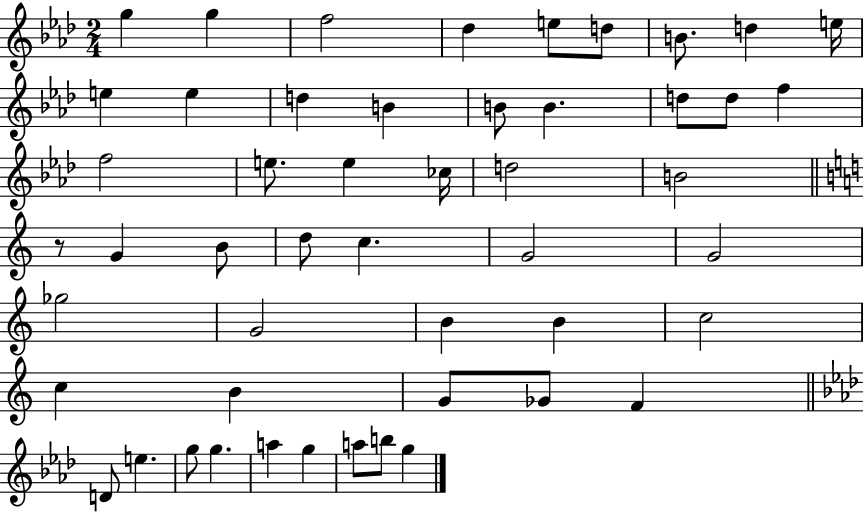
X:1
T:
M:2/4
L:1/8
K:Ab
g2 g2 | f4 | d2 =e =d | =B3/2 =d2 =e/2 |
=e2 =e2 | =d2 =B2 | =B =B3 | =d =d f2 |
f4 | =e3/2 =e2 _c/2 | =d4 | =B4 ||
K:C
z G2 B | d c3 | G4 | G4 |
_g4 | G4 | B2 B2 | c4 |
c2 B2 | G _G F2 ||
K:Ab
=D =e3 | g g3 | =a2 g2 | =a =b g2 |]